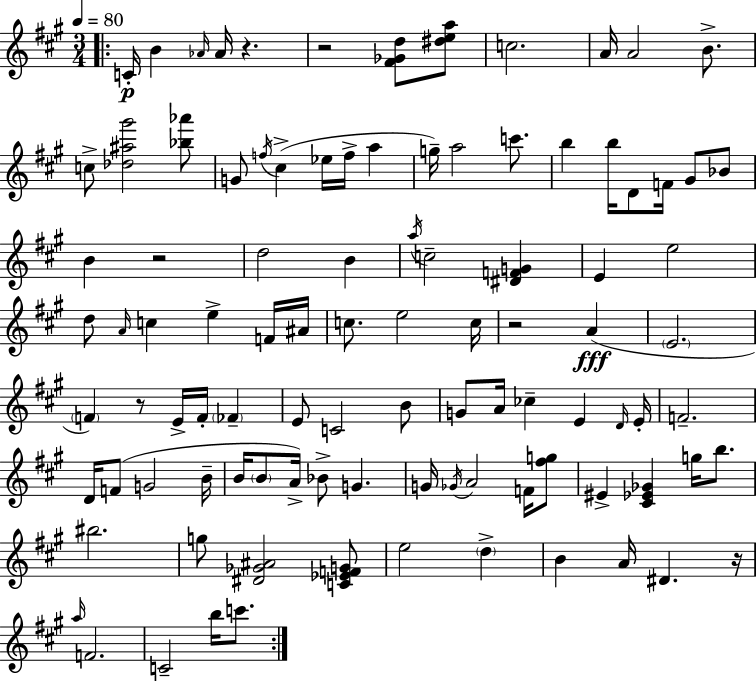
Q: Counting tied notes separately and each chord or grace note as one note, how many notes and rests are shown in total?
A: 99